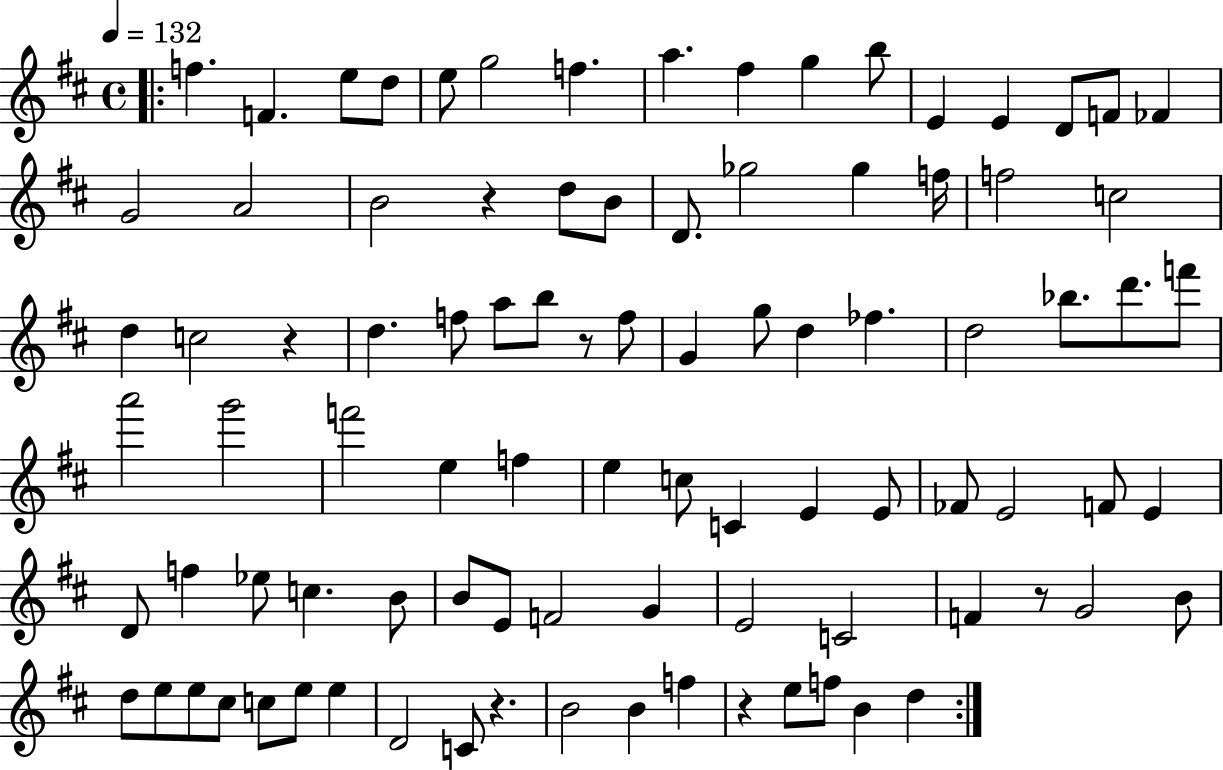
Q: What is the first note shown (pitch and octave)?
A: F5